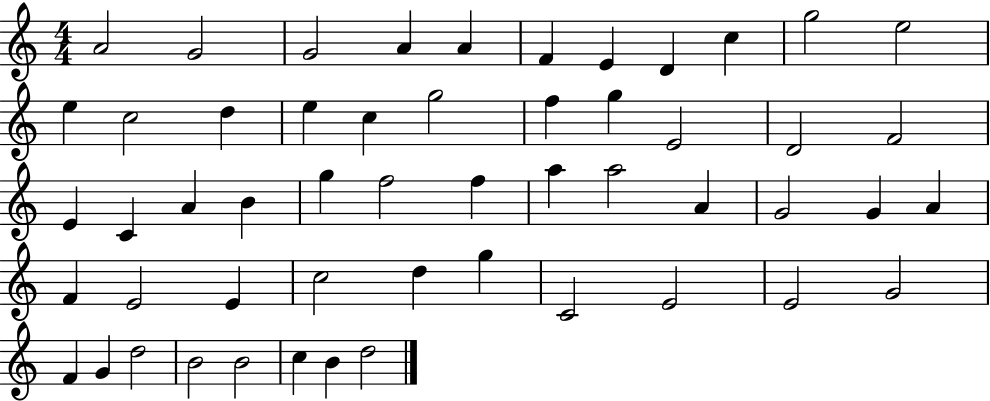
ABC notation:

X:1
T:
M:4/4
L:1/8
K:C
A4 G4 | G4 A2 A2 | F2 E2 D2 c2 | g4 e4 |
e2 c4 d2 | e2 c2 g4 | f2 g2 E4 | D4 F4 |
E2 C2 A2 B2 | g2 f4 f2 | a2 a4 A2 | G4 G2 A2 |
F2 E4 E2 | c4 d2 g2 | C4 E4 | E4 G4 |
F2 G2 d4 | B4 B4 | c2 B2 d4 |]